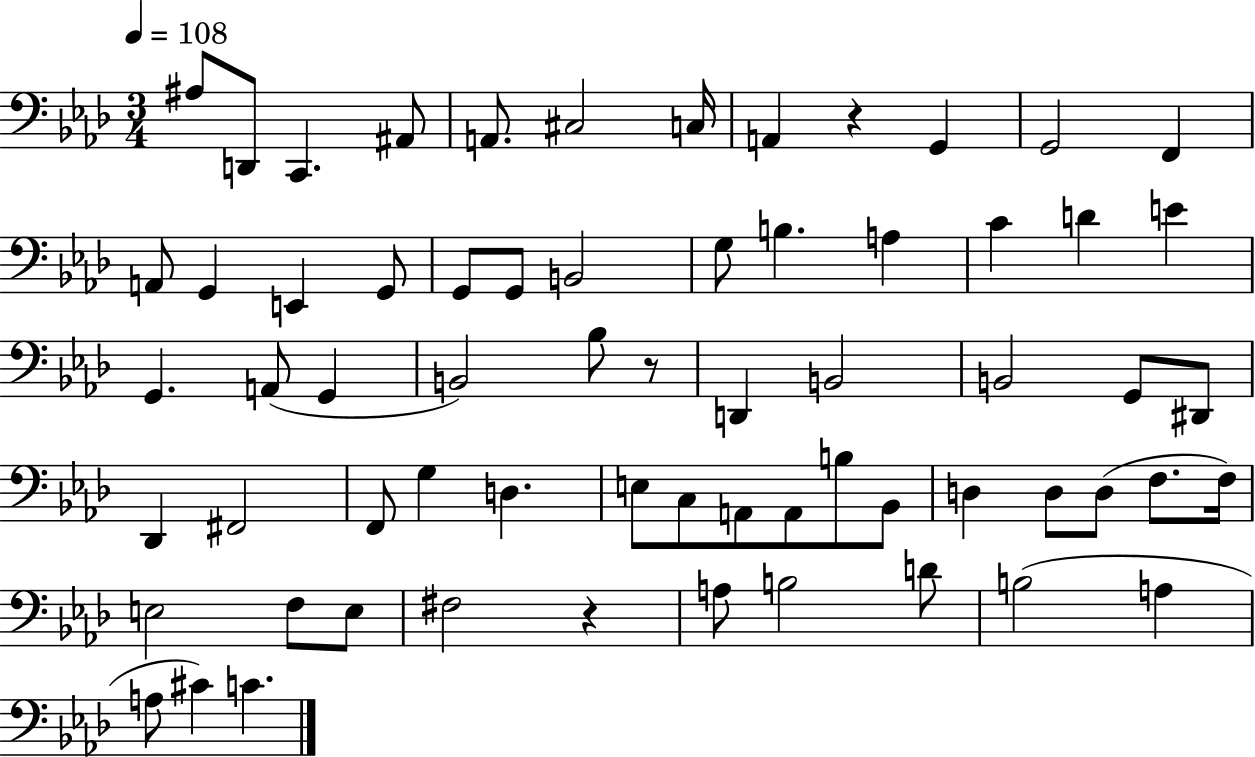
{
  \clef bass
  \numericTimeSignature
  \time 3/4
  \key aes \major
  \tempo 4 = 108
  ais8 d,8 c,4. ais,8 | a,8. cis2 c16 | a,4 r4 g,4 | g,2 f,4 | \break a,8 g,4 e,4 g,8 | g,8 g,8 b,2 | g8 b4. a4 | c'4 d'4 e'4 | \break g,4. a,8( g,4 | b,2) bes8 r8 | d,4 b,2 | b,2 g,8 dis,8 | \break des,4 fis,2 | f,8 g4 d4. | e8 c8 a,8 a,8 b8 bes,8 | d4 d8 d8( f8. f16) | \break e2 f8 e8 | fis2 r4 | a8 b2 d'8 | b2( a4 | \break a8 cis'4) c'4. | \bar "|."
}